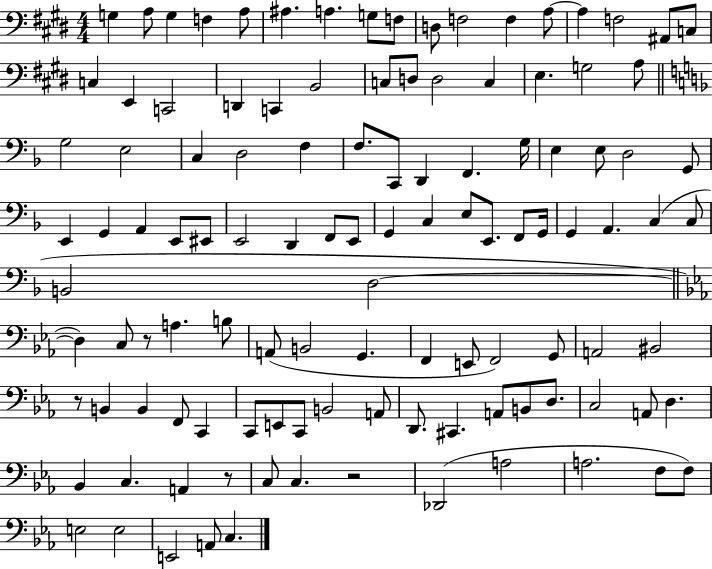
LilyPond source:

{
  \clef bass
  \numericTimeSignature
  \time 4/4
  \key e \major
  g4 a8 g4 f4 a8 | ais4. a4. g8 f8 | d8 f2 f4 a8~ | a4 f2 ais,8 c8 | \break c4 e,4 c,2 | d,4 c,4 b,2 | c8 d8 d2 c4 | e4. g2 a8 | \break \bar "||" \break \key d \minor g2 e2 | c4 d2 f4 | f8. c,8 d,4 f,4. g16 | e4 e8 d2 g,8 | \break e,4 g,4 a,4 e,8 eis,8 | e,2 d,4 f,8 e,8 | g,4 c4 e8 e,8. f,8 g,16 | g,4 a,4. c4( c8 | \break b,2 d2~ | \bar "||" \break \key c \minor d4) c8 r8 a4. b8 | a,8( b,2 g,4. | f,4 e,8 f,2) g,8 | a,2 bis,2 | \break r8 b,4 b,4 f,8 c,4 | c,8 e,8 c,8 b,2 a,8 | d,8. cis,4. a,8 b,8 d8. | c2 a,8 d4. | \break bes,4 c4. a,4 r8 | c8 c4. r2 | des,2( a2 | a2. f8 f8) | \break e2 e2 | e,2 a,8 c4. | \bar "|."
}